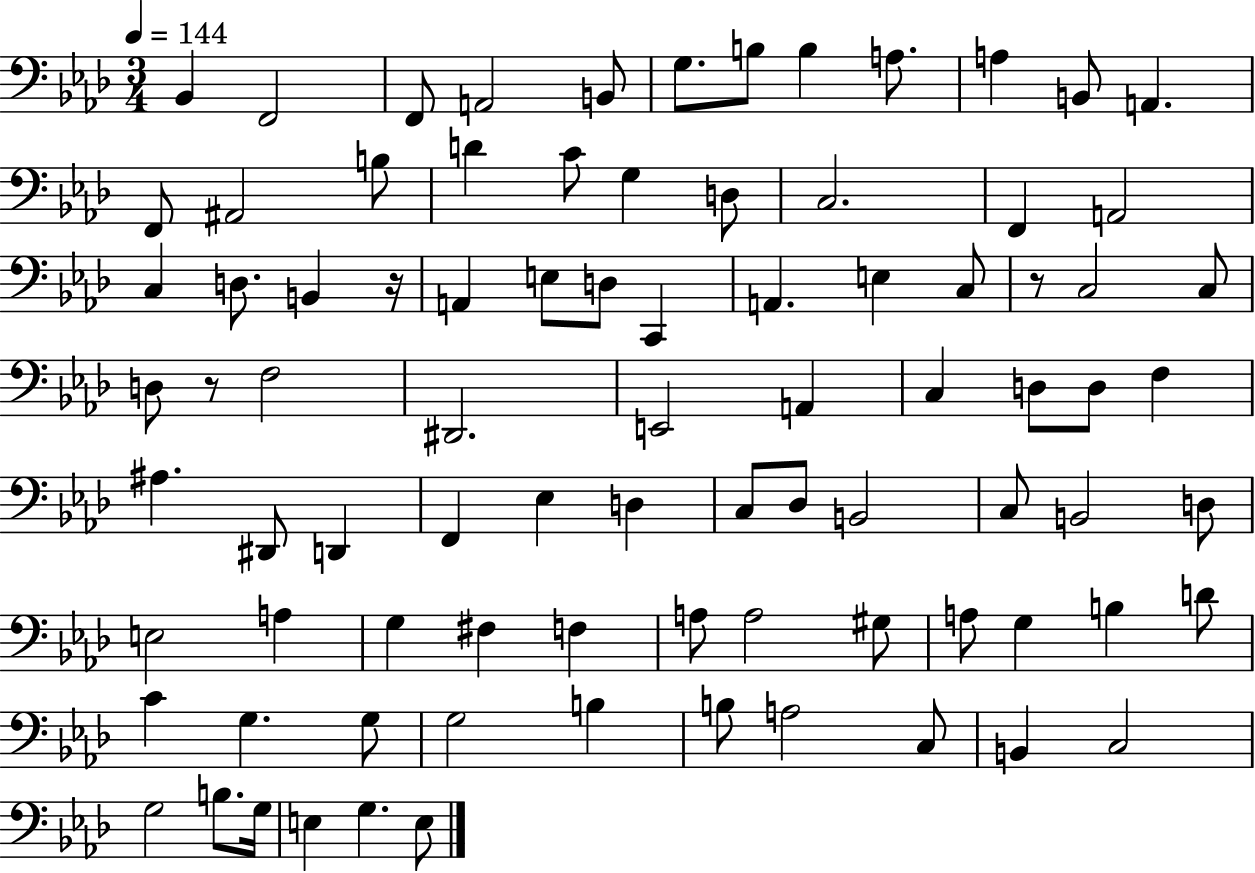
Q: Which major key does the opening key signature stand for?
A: Ab major